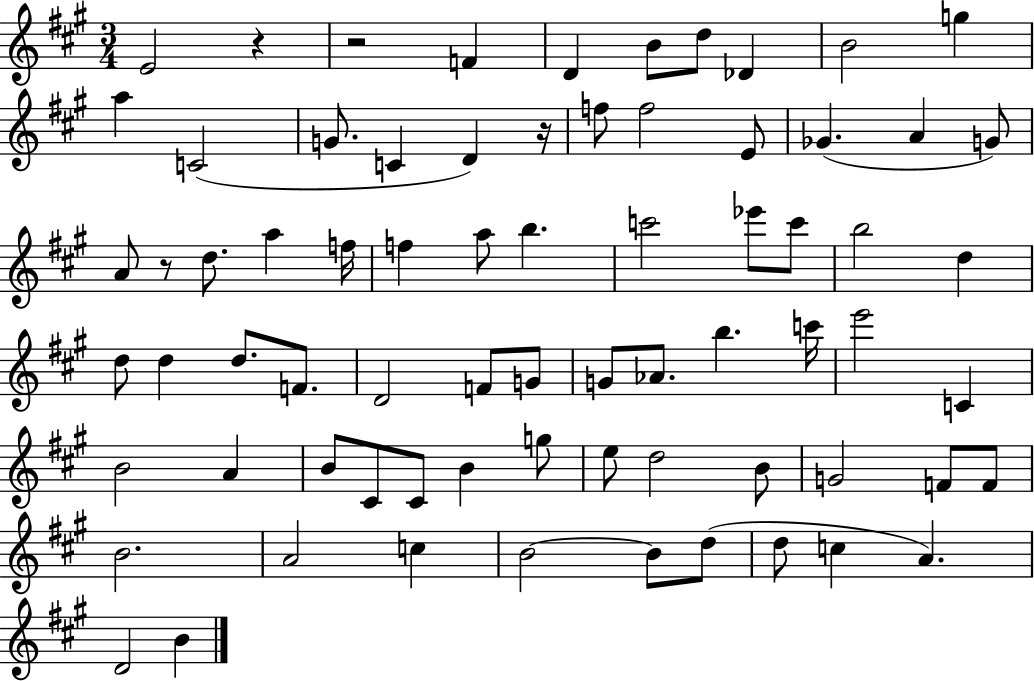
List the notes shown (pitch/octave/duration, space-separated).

E4/h R/q R/h F4/q D4/q B4/e D5/e Db4/q B4/h G5/q A5/q C4/h G4/e. C4/q D4/q R/s F5/e F5/h E4/e Gb4/q. A4/q G4/e A4/e R/e D5/e. A5/q F5/s F5/q A5/e B5/q. C6/h Eb6/e C6/e B5/h D5/q D5/e D5/q D5/e. F4/e. D4/h F4/e G4/e G4/e Ab4/e. B5/q. C6/s E6/h C4/q B4/h A4/q B4/e C#4/e C#4/e B4/q G5/e E5/e D5/h B4/e G4/h F4/e F4/e B4/h. A4/h C5/q B4/h B4/e D5/e D5/e C5/q A4/q. D4/h B4/q